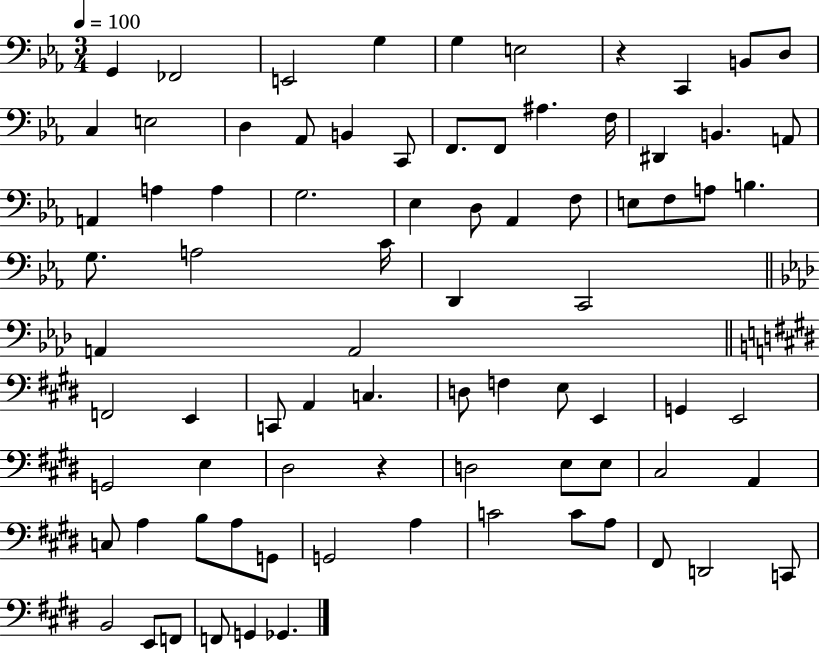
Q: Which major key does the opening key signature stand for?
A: Eb major